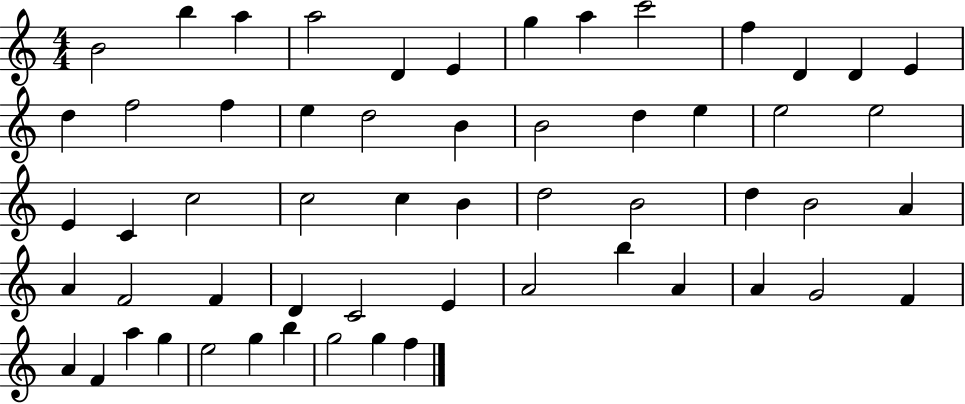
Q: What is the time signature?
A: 4/4